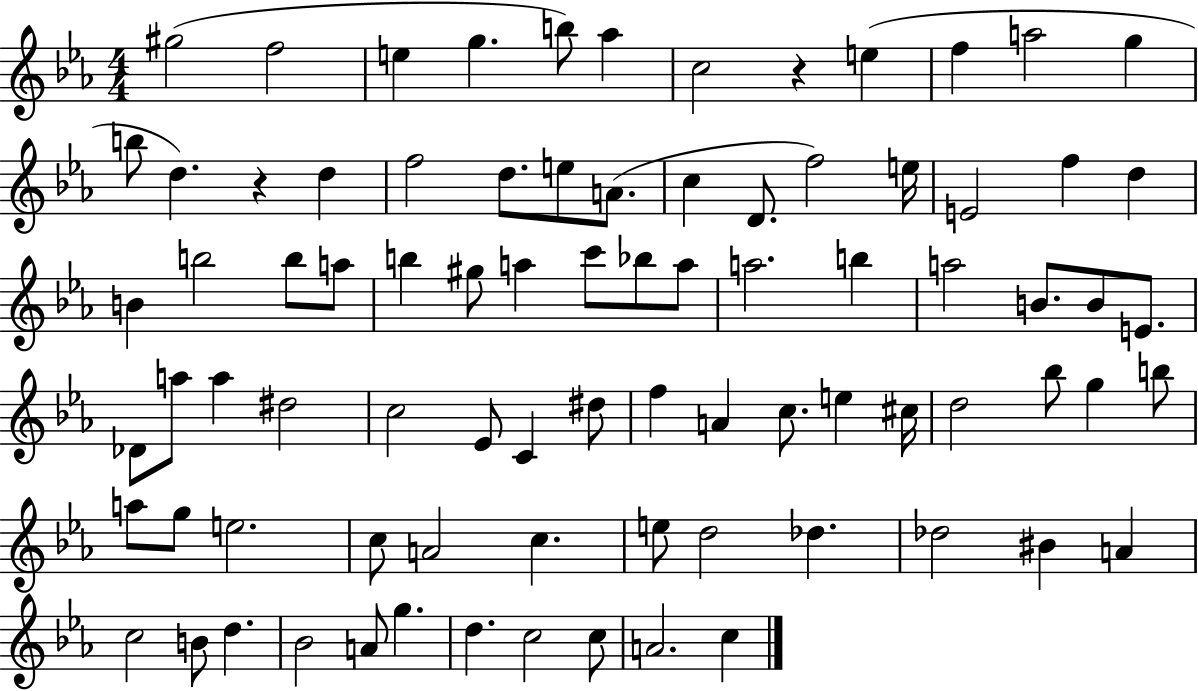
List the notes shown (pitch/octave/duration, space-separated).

G#5/h F5/h E5/q G5/q. B5/e Ab5/q C5/h R/q E5/q F5/q A5/h G5/q B5/e D5/q. R/q D5/q F5/h D5/e. E5/e A4/e. C5/q D4/e. F5/h E5/s E4/h F5/q D5/q B4/q B5/h B5/e A5/e B5/q G#5/e A5/q C6/e Bb5/e A5/e A5/h. B5/q A5/h B4/e. B4/e E4/e. Db4/e A5/e A5/q D#5/h C5/h Eb4/e C4/q D#5/e F5/q A4/q C5/e. E5/q C#5/s D5/h Bb5/e G5/q B5/e A5/e G5/e E5/h. C5/e A4/h C5/q. E5/e D5/h Db5/q. Db5/h B#4/q A4/q C5/h B4/e D5/q. Bb4/h A4/e G5/q. D5/q. C5/h C5/e A4/h. C5/q